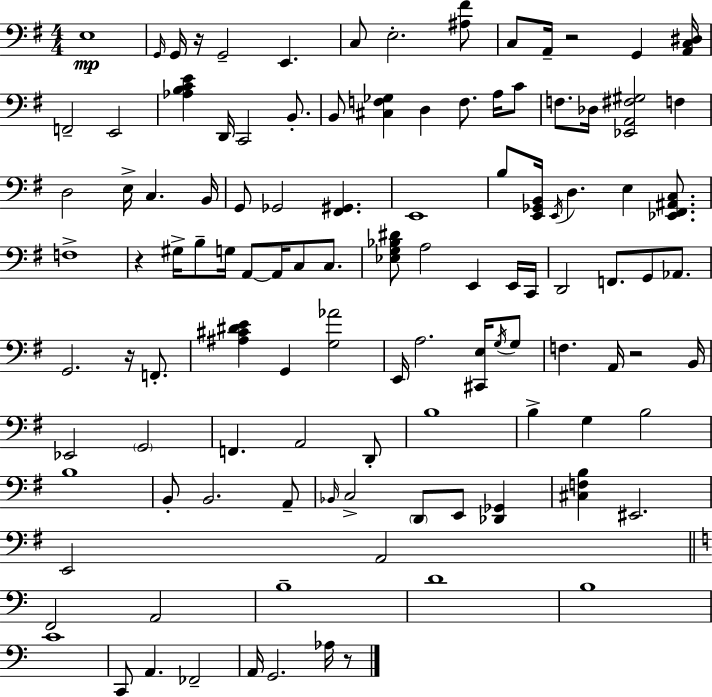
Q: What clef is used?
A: bass